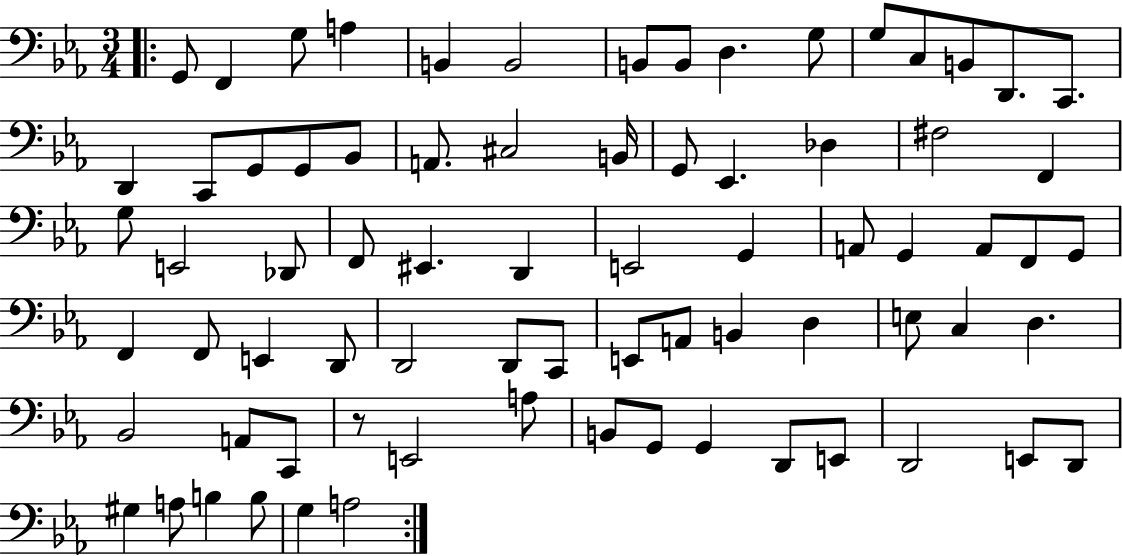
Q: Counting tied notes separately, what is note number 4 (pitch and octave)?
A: A3